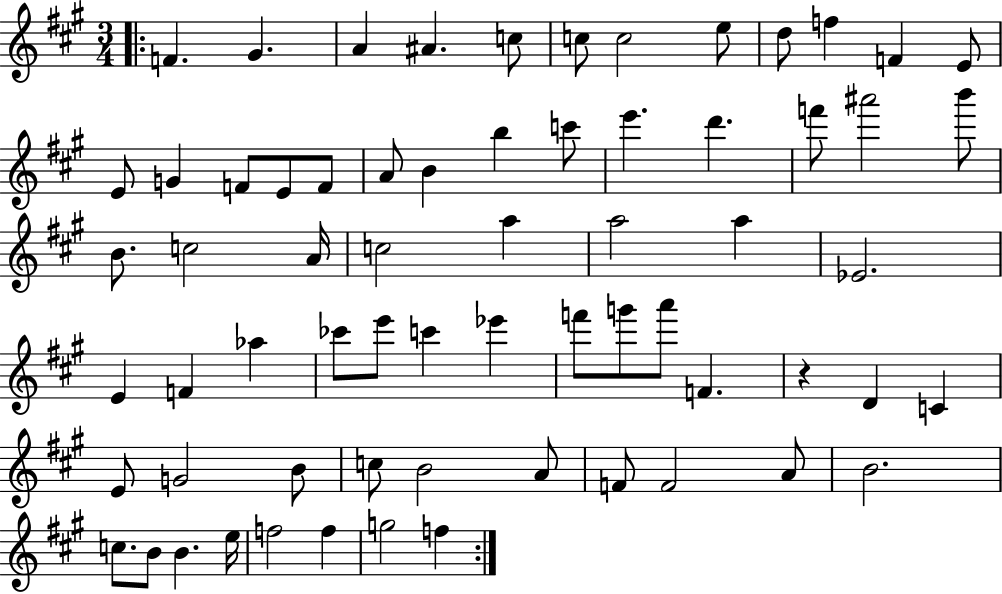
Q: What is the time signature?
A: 3/4